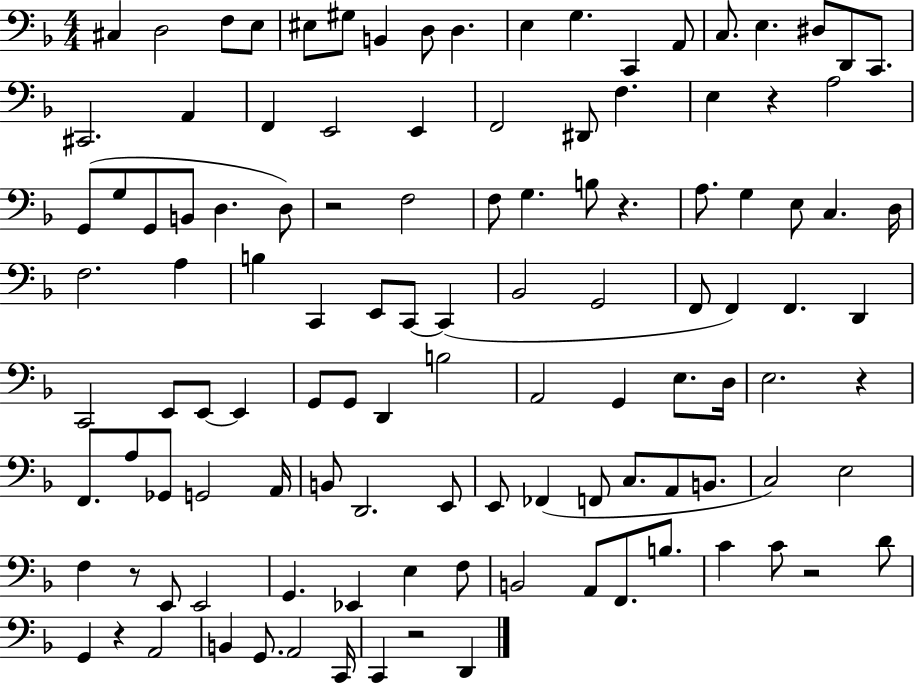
{
  \clef bass
  \numericTimeSignature
  \time 4/4
  \key f \major
  cis4 d2 f8 e8 | eis8 gis8 b,4 d8 d4. | e4 g4. c,4 a,8 | c8. e4. dis8 d,8 c,8. | \break cis,2. a,4 | f,4 e,2 e,4 | f,2 dis,8 f4. | e4 r4 a2 | \break g,8( g8 g,8 b,8 d4. d8) | r2 f2 | f8 g4. b8 r4. | a8. g4 e8 c4. d16 | \break f2. a4 | b4 c,4 e,8 c,8~ c,4( | bes,2 g,2 | f,8 f,4) f,4. d,4 | \break c,2 e,8 e,8~ e,4 | g,8 g,8 d,4 b2 | a,2 g,4 e8. d16 | e2. r4 | \break f,8. a8 ges,8 g,2 a,16 | b,8 d,2. e,8 | e,8 fes,4( f,8 c8. a,8 b,8. | c2) e2 | \break f4 r8 e,8 e,2 | g,4. ees,4 e4 f8 | b,2 a,8 f,8. b8. | c'4 c'8 r2 d'8 | \break g,4 r4 a,2 | b,4 g,8. a,2 c,16 | c,4 r2 d,4 | \bar "|."
}